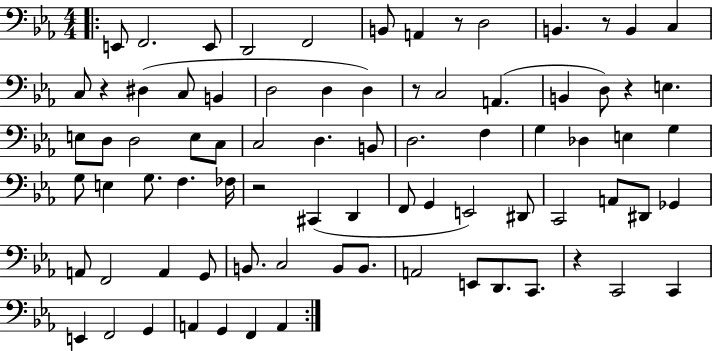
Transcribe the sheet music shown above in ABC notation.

X:1
T:
M:4/4
L:1/8
K:Eb clef=bass
|: =E,, F,,6 =E,, | D,,4 F,,4 | =B,, =A,,2 z D,4 | =B,,3 z =B,,2 C,2 |
C, z2 (^D,2 C, =B,,2 | D,4 D,2 D,2) | z C,4 (=A,,3 | =B,,2 D,) z2 =E,3 |
=E, D, D,4 =E, C, | C,4 D,3 =B,, | D,6 F,2 | G,2 _D,2 =E,2 G,2 |
G, =E,2 G,3/2 F,3 _F,/2 | z4 (^C,,2 D,,2 | F,, G,,2 =E,,4) ^D,, | C,,4 =A,, ^D,, _G,,2 |
=A,, F,,4 =A,,2 G,, | =B,,3/2 C,4 =B,, =B,,3/2 | =A,,4 =E,, D,,3/2 C,,3/2 | z2 C,,4 C,,2 |
=E,,2 F,,4 G,,2 | =A,,2 G,,2 F,,2 =A,,2 :|